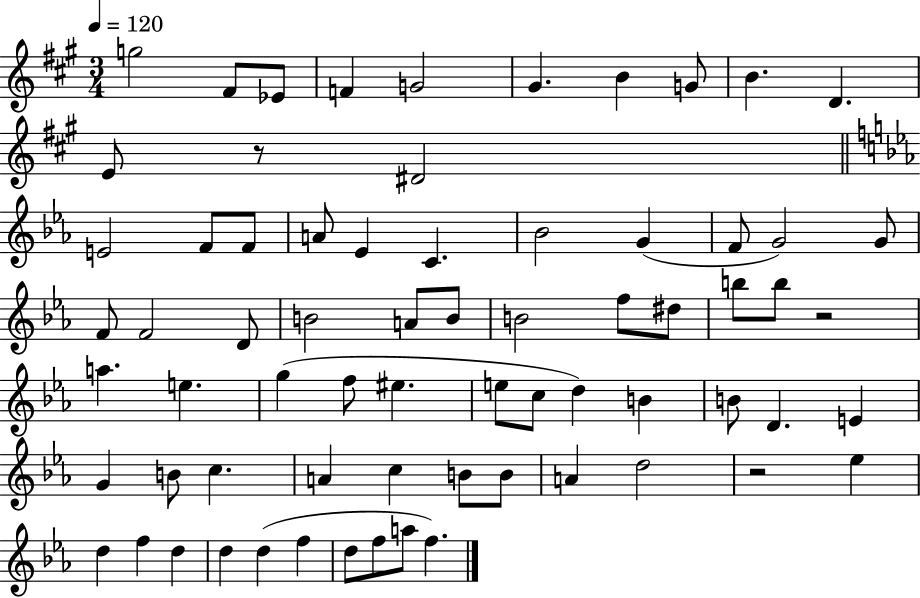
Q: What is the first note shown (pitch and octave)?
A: G5